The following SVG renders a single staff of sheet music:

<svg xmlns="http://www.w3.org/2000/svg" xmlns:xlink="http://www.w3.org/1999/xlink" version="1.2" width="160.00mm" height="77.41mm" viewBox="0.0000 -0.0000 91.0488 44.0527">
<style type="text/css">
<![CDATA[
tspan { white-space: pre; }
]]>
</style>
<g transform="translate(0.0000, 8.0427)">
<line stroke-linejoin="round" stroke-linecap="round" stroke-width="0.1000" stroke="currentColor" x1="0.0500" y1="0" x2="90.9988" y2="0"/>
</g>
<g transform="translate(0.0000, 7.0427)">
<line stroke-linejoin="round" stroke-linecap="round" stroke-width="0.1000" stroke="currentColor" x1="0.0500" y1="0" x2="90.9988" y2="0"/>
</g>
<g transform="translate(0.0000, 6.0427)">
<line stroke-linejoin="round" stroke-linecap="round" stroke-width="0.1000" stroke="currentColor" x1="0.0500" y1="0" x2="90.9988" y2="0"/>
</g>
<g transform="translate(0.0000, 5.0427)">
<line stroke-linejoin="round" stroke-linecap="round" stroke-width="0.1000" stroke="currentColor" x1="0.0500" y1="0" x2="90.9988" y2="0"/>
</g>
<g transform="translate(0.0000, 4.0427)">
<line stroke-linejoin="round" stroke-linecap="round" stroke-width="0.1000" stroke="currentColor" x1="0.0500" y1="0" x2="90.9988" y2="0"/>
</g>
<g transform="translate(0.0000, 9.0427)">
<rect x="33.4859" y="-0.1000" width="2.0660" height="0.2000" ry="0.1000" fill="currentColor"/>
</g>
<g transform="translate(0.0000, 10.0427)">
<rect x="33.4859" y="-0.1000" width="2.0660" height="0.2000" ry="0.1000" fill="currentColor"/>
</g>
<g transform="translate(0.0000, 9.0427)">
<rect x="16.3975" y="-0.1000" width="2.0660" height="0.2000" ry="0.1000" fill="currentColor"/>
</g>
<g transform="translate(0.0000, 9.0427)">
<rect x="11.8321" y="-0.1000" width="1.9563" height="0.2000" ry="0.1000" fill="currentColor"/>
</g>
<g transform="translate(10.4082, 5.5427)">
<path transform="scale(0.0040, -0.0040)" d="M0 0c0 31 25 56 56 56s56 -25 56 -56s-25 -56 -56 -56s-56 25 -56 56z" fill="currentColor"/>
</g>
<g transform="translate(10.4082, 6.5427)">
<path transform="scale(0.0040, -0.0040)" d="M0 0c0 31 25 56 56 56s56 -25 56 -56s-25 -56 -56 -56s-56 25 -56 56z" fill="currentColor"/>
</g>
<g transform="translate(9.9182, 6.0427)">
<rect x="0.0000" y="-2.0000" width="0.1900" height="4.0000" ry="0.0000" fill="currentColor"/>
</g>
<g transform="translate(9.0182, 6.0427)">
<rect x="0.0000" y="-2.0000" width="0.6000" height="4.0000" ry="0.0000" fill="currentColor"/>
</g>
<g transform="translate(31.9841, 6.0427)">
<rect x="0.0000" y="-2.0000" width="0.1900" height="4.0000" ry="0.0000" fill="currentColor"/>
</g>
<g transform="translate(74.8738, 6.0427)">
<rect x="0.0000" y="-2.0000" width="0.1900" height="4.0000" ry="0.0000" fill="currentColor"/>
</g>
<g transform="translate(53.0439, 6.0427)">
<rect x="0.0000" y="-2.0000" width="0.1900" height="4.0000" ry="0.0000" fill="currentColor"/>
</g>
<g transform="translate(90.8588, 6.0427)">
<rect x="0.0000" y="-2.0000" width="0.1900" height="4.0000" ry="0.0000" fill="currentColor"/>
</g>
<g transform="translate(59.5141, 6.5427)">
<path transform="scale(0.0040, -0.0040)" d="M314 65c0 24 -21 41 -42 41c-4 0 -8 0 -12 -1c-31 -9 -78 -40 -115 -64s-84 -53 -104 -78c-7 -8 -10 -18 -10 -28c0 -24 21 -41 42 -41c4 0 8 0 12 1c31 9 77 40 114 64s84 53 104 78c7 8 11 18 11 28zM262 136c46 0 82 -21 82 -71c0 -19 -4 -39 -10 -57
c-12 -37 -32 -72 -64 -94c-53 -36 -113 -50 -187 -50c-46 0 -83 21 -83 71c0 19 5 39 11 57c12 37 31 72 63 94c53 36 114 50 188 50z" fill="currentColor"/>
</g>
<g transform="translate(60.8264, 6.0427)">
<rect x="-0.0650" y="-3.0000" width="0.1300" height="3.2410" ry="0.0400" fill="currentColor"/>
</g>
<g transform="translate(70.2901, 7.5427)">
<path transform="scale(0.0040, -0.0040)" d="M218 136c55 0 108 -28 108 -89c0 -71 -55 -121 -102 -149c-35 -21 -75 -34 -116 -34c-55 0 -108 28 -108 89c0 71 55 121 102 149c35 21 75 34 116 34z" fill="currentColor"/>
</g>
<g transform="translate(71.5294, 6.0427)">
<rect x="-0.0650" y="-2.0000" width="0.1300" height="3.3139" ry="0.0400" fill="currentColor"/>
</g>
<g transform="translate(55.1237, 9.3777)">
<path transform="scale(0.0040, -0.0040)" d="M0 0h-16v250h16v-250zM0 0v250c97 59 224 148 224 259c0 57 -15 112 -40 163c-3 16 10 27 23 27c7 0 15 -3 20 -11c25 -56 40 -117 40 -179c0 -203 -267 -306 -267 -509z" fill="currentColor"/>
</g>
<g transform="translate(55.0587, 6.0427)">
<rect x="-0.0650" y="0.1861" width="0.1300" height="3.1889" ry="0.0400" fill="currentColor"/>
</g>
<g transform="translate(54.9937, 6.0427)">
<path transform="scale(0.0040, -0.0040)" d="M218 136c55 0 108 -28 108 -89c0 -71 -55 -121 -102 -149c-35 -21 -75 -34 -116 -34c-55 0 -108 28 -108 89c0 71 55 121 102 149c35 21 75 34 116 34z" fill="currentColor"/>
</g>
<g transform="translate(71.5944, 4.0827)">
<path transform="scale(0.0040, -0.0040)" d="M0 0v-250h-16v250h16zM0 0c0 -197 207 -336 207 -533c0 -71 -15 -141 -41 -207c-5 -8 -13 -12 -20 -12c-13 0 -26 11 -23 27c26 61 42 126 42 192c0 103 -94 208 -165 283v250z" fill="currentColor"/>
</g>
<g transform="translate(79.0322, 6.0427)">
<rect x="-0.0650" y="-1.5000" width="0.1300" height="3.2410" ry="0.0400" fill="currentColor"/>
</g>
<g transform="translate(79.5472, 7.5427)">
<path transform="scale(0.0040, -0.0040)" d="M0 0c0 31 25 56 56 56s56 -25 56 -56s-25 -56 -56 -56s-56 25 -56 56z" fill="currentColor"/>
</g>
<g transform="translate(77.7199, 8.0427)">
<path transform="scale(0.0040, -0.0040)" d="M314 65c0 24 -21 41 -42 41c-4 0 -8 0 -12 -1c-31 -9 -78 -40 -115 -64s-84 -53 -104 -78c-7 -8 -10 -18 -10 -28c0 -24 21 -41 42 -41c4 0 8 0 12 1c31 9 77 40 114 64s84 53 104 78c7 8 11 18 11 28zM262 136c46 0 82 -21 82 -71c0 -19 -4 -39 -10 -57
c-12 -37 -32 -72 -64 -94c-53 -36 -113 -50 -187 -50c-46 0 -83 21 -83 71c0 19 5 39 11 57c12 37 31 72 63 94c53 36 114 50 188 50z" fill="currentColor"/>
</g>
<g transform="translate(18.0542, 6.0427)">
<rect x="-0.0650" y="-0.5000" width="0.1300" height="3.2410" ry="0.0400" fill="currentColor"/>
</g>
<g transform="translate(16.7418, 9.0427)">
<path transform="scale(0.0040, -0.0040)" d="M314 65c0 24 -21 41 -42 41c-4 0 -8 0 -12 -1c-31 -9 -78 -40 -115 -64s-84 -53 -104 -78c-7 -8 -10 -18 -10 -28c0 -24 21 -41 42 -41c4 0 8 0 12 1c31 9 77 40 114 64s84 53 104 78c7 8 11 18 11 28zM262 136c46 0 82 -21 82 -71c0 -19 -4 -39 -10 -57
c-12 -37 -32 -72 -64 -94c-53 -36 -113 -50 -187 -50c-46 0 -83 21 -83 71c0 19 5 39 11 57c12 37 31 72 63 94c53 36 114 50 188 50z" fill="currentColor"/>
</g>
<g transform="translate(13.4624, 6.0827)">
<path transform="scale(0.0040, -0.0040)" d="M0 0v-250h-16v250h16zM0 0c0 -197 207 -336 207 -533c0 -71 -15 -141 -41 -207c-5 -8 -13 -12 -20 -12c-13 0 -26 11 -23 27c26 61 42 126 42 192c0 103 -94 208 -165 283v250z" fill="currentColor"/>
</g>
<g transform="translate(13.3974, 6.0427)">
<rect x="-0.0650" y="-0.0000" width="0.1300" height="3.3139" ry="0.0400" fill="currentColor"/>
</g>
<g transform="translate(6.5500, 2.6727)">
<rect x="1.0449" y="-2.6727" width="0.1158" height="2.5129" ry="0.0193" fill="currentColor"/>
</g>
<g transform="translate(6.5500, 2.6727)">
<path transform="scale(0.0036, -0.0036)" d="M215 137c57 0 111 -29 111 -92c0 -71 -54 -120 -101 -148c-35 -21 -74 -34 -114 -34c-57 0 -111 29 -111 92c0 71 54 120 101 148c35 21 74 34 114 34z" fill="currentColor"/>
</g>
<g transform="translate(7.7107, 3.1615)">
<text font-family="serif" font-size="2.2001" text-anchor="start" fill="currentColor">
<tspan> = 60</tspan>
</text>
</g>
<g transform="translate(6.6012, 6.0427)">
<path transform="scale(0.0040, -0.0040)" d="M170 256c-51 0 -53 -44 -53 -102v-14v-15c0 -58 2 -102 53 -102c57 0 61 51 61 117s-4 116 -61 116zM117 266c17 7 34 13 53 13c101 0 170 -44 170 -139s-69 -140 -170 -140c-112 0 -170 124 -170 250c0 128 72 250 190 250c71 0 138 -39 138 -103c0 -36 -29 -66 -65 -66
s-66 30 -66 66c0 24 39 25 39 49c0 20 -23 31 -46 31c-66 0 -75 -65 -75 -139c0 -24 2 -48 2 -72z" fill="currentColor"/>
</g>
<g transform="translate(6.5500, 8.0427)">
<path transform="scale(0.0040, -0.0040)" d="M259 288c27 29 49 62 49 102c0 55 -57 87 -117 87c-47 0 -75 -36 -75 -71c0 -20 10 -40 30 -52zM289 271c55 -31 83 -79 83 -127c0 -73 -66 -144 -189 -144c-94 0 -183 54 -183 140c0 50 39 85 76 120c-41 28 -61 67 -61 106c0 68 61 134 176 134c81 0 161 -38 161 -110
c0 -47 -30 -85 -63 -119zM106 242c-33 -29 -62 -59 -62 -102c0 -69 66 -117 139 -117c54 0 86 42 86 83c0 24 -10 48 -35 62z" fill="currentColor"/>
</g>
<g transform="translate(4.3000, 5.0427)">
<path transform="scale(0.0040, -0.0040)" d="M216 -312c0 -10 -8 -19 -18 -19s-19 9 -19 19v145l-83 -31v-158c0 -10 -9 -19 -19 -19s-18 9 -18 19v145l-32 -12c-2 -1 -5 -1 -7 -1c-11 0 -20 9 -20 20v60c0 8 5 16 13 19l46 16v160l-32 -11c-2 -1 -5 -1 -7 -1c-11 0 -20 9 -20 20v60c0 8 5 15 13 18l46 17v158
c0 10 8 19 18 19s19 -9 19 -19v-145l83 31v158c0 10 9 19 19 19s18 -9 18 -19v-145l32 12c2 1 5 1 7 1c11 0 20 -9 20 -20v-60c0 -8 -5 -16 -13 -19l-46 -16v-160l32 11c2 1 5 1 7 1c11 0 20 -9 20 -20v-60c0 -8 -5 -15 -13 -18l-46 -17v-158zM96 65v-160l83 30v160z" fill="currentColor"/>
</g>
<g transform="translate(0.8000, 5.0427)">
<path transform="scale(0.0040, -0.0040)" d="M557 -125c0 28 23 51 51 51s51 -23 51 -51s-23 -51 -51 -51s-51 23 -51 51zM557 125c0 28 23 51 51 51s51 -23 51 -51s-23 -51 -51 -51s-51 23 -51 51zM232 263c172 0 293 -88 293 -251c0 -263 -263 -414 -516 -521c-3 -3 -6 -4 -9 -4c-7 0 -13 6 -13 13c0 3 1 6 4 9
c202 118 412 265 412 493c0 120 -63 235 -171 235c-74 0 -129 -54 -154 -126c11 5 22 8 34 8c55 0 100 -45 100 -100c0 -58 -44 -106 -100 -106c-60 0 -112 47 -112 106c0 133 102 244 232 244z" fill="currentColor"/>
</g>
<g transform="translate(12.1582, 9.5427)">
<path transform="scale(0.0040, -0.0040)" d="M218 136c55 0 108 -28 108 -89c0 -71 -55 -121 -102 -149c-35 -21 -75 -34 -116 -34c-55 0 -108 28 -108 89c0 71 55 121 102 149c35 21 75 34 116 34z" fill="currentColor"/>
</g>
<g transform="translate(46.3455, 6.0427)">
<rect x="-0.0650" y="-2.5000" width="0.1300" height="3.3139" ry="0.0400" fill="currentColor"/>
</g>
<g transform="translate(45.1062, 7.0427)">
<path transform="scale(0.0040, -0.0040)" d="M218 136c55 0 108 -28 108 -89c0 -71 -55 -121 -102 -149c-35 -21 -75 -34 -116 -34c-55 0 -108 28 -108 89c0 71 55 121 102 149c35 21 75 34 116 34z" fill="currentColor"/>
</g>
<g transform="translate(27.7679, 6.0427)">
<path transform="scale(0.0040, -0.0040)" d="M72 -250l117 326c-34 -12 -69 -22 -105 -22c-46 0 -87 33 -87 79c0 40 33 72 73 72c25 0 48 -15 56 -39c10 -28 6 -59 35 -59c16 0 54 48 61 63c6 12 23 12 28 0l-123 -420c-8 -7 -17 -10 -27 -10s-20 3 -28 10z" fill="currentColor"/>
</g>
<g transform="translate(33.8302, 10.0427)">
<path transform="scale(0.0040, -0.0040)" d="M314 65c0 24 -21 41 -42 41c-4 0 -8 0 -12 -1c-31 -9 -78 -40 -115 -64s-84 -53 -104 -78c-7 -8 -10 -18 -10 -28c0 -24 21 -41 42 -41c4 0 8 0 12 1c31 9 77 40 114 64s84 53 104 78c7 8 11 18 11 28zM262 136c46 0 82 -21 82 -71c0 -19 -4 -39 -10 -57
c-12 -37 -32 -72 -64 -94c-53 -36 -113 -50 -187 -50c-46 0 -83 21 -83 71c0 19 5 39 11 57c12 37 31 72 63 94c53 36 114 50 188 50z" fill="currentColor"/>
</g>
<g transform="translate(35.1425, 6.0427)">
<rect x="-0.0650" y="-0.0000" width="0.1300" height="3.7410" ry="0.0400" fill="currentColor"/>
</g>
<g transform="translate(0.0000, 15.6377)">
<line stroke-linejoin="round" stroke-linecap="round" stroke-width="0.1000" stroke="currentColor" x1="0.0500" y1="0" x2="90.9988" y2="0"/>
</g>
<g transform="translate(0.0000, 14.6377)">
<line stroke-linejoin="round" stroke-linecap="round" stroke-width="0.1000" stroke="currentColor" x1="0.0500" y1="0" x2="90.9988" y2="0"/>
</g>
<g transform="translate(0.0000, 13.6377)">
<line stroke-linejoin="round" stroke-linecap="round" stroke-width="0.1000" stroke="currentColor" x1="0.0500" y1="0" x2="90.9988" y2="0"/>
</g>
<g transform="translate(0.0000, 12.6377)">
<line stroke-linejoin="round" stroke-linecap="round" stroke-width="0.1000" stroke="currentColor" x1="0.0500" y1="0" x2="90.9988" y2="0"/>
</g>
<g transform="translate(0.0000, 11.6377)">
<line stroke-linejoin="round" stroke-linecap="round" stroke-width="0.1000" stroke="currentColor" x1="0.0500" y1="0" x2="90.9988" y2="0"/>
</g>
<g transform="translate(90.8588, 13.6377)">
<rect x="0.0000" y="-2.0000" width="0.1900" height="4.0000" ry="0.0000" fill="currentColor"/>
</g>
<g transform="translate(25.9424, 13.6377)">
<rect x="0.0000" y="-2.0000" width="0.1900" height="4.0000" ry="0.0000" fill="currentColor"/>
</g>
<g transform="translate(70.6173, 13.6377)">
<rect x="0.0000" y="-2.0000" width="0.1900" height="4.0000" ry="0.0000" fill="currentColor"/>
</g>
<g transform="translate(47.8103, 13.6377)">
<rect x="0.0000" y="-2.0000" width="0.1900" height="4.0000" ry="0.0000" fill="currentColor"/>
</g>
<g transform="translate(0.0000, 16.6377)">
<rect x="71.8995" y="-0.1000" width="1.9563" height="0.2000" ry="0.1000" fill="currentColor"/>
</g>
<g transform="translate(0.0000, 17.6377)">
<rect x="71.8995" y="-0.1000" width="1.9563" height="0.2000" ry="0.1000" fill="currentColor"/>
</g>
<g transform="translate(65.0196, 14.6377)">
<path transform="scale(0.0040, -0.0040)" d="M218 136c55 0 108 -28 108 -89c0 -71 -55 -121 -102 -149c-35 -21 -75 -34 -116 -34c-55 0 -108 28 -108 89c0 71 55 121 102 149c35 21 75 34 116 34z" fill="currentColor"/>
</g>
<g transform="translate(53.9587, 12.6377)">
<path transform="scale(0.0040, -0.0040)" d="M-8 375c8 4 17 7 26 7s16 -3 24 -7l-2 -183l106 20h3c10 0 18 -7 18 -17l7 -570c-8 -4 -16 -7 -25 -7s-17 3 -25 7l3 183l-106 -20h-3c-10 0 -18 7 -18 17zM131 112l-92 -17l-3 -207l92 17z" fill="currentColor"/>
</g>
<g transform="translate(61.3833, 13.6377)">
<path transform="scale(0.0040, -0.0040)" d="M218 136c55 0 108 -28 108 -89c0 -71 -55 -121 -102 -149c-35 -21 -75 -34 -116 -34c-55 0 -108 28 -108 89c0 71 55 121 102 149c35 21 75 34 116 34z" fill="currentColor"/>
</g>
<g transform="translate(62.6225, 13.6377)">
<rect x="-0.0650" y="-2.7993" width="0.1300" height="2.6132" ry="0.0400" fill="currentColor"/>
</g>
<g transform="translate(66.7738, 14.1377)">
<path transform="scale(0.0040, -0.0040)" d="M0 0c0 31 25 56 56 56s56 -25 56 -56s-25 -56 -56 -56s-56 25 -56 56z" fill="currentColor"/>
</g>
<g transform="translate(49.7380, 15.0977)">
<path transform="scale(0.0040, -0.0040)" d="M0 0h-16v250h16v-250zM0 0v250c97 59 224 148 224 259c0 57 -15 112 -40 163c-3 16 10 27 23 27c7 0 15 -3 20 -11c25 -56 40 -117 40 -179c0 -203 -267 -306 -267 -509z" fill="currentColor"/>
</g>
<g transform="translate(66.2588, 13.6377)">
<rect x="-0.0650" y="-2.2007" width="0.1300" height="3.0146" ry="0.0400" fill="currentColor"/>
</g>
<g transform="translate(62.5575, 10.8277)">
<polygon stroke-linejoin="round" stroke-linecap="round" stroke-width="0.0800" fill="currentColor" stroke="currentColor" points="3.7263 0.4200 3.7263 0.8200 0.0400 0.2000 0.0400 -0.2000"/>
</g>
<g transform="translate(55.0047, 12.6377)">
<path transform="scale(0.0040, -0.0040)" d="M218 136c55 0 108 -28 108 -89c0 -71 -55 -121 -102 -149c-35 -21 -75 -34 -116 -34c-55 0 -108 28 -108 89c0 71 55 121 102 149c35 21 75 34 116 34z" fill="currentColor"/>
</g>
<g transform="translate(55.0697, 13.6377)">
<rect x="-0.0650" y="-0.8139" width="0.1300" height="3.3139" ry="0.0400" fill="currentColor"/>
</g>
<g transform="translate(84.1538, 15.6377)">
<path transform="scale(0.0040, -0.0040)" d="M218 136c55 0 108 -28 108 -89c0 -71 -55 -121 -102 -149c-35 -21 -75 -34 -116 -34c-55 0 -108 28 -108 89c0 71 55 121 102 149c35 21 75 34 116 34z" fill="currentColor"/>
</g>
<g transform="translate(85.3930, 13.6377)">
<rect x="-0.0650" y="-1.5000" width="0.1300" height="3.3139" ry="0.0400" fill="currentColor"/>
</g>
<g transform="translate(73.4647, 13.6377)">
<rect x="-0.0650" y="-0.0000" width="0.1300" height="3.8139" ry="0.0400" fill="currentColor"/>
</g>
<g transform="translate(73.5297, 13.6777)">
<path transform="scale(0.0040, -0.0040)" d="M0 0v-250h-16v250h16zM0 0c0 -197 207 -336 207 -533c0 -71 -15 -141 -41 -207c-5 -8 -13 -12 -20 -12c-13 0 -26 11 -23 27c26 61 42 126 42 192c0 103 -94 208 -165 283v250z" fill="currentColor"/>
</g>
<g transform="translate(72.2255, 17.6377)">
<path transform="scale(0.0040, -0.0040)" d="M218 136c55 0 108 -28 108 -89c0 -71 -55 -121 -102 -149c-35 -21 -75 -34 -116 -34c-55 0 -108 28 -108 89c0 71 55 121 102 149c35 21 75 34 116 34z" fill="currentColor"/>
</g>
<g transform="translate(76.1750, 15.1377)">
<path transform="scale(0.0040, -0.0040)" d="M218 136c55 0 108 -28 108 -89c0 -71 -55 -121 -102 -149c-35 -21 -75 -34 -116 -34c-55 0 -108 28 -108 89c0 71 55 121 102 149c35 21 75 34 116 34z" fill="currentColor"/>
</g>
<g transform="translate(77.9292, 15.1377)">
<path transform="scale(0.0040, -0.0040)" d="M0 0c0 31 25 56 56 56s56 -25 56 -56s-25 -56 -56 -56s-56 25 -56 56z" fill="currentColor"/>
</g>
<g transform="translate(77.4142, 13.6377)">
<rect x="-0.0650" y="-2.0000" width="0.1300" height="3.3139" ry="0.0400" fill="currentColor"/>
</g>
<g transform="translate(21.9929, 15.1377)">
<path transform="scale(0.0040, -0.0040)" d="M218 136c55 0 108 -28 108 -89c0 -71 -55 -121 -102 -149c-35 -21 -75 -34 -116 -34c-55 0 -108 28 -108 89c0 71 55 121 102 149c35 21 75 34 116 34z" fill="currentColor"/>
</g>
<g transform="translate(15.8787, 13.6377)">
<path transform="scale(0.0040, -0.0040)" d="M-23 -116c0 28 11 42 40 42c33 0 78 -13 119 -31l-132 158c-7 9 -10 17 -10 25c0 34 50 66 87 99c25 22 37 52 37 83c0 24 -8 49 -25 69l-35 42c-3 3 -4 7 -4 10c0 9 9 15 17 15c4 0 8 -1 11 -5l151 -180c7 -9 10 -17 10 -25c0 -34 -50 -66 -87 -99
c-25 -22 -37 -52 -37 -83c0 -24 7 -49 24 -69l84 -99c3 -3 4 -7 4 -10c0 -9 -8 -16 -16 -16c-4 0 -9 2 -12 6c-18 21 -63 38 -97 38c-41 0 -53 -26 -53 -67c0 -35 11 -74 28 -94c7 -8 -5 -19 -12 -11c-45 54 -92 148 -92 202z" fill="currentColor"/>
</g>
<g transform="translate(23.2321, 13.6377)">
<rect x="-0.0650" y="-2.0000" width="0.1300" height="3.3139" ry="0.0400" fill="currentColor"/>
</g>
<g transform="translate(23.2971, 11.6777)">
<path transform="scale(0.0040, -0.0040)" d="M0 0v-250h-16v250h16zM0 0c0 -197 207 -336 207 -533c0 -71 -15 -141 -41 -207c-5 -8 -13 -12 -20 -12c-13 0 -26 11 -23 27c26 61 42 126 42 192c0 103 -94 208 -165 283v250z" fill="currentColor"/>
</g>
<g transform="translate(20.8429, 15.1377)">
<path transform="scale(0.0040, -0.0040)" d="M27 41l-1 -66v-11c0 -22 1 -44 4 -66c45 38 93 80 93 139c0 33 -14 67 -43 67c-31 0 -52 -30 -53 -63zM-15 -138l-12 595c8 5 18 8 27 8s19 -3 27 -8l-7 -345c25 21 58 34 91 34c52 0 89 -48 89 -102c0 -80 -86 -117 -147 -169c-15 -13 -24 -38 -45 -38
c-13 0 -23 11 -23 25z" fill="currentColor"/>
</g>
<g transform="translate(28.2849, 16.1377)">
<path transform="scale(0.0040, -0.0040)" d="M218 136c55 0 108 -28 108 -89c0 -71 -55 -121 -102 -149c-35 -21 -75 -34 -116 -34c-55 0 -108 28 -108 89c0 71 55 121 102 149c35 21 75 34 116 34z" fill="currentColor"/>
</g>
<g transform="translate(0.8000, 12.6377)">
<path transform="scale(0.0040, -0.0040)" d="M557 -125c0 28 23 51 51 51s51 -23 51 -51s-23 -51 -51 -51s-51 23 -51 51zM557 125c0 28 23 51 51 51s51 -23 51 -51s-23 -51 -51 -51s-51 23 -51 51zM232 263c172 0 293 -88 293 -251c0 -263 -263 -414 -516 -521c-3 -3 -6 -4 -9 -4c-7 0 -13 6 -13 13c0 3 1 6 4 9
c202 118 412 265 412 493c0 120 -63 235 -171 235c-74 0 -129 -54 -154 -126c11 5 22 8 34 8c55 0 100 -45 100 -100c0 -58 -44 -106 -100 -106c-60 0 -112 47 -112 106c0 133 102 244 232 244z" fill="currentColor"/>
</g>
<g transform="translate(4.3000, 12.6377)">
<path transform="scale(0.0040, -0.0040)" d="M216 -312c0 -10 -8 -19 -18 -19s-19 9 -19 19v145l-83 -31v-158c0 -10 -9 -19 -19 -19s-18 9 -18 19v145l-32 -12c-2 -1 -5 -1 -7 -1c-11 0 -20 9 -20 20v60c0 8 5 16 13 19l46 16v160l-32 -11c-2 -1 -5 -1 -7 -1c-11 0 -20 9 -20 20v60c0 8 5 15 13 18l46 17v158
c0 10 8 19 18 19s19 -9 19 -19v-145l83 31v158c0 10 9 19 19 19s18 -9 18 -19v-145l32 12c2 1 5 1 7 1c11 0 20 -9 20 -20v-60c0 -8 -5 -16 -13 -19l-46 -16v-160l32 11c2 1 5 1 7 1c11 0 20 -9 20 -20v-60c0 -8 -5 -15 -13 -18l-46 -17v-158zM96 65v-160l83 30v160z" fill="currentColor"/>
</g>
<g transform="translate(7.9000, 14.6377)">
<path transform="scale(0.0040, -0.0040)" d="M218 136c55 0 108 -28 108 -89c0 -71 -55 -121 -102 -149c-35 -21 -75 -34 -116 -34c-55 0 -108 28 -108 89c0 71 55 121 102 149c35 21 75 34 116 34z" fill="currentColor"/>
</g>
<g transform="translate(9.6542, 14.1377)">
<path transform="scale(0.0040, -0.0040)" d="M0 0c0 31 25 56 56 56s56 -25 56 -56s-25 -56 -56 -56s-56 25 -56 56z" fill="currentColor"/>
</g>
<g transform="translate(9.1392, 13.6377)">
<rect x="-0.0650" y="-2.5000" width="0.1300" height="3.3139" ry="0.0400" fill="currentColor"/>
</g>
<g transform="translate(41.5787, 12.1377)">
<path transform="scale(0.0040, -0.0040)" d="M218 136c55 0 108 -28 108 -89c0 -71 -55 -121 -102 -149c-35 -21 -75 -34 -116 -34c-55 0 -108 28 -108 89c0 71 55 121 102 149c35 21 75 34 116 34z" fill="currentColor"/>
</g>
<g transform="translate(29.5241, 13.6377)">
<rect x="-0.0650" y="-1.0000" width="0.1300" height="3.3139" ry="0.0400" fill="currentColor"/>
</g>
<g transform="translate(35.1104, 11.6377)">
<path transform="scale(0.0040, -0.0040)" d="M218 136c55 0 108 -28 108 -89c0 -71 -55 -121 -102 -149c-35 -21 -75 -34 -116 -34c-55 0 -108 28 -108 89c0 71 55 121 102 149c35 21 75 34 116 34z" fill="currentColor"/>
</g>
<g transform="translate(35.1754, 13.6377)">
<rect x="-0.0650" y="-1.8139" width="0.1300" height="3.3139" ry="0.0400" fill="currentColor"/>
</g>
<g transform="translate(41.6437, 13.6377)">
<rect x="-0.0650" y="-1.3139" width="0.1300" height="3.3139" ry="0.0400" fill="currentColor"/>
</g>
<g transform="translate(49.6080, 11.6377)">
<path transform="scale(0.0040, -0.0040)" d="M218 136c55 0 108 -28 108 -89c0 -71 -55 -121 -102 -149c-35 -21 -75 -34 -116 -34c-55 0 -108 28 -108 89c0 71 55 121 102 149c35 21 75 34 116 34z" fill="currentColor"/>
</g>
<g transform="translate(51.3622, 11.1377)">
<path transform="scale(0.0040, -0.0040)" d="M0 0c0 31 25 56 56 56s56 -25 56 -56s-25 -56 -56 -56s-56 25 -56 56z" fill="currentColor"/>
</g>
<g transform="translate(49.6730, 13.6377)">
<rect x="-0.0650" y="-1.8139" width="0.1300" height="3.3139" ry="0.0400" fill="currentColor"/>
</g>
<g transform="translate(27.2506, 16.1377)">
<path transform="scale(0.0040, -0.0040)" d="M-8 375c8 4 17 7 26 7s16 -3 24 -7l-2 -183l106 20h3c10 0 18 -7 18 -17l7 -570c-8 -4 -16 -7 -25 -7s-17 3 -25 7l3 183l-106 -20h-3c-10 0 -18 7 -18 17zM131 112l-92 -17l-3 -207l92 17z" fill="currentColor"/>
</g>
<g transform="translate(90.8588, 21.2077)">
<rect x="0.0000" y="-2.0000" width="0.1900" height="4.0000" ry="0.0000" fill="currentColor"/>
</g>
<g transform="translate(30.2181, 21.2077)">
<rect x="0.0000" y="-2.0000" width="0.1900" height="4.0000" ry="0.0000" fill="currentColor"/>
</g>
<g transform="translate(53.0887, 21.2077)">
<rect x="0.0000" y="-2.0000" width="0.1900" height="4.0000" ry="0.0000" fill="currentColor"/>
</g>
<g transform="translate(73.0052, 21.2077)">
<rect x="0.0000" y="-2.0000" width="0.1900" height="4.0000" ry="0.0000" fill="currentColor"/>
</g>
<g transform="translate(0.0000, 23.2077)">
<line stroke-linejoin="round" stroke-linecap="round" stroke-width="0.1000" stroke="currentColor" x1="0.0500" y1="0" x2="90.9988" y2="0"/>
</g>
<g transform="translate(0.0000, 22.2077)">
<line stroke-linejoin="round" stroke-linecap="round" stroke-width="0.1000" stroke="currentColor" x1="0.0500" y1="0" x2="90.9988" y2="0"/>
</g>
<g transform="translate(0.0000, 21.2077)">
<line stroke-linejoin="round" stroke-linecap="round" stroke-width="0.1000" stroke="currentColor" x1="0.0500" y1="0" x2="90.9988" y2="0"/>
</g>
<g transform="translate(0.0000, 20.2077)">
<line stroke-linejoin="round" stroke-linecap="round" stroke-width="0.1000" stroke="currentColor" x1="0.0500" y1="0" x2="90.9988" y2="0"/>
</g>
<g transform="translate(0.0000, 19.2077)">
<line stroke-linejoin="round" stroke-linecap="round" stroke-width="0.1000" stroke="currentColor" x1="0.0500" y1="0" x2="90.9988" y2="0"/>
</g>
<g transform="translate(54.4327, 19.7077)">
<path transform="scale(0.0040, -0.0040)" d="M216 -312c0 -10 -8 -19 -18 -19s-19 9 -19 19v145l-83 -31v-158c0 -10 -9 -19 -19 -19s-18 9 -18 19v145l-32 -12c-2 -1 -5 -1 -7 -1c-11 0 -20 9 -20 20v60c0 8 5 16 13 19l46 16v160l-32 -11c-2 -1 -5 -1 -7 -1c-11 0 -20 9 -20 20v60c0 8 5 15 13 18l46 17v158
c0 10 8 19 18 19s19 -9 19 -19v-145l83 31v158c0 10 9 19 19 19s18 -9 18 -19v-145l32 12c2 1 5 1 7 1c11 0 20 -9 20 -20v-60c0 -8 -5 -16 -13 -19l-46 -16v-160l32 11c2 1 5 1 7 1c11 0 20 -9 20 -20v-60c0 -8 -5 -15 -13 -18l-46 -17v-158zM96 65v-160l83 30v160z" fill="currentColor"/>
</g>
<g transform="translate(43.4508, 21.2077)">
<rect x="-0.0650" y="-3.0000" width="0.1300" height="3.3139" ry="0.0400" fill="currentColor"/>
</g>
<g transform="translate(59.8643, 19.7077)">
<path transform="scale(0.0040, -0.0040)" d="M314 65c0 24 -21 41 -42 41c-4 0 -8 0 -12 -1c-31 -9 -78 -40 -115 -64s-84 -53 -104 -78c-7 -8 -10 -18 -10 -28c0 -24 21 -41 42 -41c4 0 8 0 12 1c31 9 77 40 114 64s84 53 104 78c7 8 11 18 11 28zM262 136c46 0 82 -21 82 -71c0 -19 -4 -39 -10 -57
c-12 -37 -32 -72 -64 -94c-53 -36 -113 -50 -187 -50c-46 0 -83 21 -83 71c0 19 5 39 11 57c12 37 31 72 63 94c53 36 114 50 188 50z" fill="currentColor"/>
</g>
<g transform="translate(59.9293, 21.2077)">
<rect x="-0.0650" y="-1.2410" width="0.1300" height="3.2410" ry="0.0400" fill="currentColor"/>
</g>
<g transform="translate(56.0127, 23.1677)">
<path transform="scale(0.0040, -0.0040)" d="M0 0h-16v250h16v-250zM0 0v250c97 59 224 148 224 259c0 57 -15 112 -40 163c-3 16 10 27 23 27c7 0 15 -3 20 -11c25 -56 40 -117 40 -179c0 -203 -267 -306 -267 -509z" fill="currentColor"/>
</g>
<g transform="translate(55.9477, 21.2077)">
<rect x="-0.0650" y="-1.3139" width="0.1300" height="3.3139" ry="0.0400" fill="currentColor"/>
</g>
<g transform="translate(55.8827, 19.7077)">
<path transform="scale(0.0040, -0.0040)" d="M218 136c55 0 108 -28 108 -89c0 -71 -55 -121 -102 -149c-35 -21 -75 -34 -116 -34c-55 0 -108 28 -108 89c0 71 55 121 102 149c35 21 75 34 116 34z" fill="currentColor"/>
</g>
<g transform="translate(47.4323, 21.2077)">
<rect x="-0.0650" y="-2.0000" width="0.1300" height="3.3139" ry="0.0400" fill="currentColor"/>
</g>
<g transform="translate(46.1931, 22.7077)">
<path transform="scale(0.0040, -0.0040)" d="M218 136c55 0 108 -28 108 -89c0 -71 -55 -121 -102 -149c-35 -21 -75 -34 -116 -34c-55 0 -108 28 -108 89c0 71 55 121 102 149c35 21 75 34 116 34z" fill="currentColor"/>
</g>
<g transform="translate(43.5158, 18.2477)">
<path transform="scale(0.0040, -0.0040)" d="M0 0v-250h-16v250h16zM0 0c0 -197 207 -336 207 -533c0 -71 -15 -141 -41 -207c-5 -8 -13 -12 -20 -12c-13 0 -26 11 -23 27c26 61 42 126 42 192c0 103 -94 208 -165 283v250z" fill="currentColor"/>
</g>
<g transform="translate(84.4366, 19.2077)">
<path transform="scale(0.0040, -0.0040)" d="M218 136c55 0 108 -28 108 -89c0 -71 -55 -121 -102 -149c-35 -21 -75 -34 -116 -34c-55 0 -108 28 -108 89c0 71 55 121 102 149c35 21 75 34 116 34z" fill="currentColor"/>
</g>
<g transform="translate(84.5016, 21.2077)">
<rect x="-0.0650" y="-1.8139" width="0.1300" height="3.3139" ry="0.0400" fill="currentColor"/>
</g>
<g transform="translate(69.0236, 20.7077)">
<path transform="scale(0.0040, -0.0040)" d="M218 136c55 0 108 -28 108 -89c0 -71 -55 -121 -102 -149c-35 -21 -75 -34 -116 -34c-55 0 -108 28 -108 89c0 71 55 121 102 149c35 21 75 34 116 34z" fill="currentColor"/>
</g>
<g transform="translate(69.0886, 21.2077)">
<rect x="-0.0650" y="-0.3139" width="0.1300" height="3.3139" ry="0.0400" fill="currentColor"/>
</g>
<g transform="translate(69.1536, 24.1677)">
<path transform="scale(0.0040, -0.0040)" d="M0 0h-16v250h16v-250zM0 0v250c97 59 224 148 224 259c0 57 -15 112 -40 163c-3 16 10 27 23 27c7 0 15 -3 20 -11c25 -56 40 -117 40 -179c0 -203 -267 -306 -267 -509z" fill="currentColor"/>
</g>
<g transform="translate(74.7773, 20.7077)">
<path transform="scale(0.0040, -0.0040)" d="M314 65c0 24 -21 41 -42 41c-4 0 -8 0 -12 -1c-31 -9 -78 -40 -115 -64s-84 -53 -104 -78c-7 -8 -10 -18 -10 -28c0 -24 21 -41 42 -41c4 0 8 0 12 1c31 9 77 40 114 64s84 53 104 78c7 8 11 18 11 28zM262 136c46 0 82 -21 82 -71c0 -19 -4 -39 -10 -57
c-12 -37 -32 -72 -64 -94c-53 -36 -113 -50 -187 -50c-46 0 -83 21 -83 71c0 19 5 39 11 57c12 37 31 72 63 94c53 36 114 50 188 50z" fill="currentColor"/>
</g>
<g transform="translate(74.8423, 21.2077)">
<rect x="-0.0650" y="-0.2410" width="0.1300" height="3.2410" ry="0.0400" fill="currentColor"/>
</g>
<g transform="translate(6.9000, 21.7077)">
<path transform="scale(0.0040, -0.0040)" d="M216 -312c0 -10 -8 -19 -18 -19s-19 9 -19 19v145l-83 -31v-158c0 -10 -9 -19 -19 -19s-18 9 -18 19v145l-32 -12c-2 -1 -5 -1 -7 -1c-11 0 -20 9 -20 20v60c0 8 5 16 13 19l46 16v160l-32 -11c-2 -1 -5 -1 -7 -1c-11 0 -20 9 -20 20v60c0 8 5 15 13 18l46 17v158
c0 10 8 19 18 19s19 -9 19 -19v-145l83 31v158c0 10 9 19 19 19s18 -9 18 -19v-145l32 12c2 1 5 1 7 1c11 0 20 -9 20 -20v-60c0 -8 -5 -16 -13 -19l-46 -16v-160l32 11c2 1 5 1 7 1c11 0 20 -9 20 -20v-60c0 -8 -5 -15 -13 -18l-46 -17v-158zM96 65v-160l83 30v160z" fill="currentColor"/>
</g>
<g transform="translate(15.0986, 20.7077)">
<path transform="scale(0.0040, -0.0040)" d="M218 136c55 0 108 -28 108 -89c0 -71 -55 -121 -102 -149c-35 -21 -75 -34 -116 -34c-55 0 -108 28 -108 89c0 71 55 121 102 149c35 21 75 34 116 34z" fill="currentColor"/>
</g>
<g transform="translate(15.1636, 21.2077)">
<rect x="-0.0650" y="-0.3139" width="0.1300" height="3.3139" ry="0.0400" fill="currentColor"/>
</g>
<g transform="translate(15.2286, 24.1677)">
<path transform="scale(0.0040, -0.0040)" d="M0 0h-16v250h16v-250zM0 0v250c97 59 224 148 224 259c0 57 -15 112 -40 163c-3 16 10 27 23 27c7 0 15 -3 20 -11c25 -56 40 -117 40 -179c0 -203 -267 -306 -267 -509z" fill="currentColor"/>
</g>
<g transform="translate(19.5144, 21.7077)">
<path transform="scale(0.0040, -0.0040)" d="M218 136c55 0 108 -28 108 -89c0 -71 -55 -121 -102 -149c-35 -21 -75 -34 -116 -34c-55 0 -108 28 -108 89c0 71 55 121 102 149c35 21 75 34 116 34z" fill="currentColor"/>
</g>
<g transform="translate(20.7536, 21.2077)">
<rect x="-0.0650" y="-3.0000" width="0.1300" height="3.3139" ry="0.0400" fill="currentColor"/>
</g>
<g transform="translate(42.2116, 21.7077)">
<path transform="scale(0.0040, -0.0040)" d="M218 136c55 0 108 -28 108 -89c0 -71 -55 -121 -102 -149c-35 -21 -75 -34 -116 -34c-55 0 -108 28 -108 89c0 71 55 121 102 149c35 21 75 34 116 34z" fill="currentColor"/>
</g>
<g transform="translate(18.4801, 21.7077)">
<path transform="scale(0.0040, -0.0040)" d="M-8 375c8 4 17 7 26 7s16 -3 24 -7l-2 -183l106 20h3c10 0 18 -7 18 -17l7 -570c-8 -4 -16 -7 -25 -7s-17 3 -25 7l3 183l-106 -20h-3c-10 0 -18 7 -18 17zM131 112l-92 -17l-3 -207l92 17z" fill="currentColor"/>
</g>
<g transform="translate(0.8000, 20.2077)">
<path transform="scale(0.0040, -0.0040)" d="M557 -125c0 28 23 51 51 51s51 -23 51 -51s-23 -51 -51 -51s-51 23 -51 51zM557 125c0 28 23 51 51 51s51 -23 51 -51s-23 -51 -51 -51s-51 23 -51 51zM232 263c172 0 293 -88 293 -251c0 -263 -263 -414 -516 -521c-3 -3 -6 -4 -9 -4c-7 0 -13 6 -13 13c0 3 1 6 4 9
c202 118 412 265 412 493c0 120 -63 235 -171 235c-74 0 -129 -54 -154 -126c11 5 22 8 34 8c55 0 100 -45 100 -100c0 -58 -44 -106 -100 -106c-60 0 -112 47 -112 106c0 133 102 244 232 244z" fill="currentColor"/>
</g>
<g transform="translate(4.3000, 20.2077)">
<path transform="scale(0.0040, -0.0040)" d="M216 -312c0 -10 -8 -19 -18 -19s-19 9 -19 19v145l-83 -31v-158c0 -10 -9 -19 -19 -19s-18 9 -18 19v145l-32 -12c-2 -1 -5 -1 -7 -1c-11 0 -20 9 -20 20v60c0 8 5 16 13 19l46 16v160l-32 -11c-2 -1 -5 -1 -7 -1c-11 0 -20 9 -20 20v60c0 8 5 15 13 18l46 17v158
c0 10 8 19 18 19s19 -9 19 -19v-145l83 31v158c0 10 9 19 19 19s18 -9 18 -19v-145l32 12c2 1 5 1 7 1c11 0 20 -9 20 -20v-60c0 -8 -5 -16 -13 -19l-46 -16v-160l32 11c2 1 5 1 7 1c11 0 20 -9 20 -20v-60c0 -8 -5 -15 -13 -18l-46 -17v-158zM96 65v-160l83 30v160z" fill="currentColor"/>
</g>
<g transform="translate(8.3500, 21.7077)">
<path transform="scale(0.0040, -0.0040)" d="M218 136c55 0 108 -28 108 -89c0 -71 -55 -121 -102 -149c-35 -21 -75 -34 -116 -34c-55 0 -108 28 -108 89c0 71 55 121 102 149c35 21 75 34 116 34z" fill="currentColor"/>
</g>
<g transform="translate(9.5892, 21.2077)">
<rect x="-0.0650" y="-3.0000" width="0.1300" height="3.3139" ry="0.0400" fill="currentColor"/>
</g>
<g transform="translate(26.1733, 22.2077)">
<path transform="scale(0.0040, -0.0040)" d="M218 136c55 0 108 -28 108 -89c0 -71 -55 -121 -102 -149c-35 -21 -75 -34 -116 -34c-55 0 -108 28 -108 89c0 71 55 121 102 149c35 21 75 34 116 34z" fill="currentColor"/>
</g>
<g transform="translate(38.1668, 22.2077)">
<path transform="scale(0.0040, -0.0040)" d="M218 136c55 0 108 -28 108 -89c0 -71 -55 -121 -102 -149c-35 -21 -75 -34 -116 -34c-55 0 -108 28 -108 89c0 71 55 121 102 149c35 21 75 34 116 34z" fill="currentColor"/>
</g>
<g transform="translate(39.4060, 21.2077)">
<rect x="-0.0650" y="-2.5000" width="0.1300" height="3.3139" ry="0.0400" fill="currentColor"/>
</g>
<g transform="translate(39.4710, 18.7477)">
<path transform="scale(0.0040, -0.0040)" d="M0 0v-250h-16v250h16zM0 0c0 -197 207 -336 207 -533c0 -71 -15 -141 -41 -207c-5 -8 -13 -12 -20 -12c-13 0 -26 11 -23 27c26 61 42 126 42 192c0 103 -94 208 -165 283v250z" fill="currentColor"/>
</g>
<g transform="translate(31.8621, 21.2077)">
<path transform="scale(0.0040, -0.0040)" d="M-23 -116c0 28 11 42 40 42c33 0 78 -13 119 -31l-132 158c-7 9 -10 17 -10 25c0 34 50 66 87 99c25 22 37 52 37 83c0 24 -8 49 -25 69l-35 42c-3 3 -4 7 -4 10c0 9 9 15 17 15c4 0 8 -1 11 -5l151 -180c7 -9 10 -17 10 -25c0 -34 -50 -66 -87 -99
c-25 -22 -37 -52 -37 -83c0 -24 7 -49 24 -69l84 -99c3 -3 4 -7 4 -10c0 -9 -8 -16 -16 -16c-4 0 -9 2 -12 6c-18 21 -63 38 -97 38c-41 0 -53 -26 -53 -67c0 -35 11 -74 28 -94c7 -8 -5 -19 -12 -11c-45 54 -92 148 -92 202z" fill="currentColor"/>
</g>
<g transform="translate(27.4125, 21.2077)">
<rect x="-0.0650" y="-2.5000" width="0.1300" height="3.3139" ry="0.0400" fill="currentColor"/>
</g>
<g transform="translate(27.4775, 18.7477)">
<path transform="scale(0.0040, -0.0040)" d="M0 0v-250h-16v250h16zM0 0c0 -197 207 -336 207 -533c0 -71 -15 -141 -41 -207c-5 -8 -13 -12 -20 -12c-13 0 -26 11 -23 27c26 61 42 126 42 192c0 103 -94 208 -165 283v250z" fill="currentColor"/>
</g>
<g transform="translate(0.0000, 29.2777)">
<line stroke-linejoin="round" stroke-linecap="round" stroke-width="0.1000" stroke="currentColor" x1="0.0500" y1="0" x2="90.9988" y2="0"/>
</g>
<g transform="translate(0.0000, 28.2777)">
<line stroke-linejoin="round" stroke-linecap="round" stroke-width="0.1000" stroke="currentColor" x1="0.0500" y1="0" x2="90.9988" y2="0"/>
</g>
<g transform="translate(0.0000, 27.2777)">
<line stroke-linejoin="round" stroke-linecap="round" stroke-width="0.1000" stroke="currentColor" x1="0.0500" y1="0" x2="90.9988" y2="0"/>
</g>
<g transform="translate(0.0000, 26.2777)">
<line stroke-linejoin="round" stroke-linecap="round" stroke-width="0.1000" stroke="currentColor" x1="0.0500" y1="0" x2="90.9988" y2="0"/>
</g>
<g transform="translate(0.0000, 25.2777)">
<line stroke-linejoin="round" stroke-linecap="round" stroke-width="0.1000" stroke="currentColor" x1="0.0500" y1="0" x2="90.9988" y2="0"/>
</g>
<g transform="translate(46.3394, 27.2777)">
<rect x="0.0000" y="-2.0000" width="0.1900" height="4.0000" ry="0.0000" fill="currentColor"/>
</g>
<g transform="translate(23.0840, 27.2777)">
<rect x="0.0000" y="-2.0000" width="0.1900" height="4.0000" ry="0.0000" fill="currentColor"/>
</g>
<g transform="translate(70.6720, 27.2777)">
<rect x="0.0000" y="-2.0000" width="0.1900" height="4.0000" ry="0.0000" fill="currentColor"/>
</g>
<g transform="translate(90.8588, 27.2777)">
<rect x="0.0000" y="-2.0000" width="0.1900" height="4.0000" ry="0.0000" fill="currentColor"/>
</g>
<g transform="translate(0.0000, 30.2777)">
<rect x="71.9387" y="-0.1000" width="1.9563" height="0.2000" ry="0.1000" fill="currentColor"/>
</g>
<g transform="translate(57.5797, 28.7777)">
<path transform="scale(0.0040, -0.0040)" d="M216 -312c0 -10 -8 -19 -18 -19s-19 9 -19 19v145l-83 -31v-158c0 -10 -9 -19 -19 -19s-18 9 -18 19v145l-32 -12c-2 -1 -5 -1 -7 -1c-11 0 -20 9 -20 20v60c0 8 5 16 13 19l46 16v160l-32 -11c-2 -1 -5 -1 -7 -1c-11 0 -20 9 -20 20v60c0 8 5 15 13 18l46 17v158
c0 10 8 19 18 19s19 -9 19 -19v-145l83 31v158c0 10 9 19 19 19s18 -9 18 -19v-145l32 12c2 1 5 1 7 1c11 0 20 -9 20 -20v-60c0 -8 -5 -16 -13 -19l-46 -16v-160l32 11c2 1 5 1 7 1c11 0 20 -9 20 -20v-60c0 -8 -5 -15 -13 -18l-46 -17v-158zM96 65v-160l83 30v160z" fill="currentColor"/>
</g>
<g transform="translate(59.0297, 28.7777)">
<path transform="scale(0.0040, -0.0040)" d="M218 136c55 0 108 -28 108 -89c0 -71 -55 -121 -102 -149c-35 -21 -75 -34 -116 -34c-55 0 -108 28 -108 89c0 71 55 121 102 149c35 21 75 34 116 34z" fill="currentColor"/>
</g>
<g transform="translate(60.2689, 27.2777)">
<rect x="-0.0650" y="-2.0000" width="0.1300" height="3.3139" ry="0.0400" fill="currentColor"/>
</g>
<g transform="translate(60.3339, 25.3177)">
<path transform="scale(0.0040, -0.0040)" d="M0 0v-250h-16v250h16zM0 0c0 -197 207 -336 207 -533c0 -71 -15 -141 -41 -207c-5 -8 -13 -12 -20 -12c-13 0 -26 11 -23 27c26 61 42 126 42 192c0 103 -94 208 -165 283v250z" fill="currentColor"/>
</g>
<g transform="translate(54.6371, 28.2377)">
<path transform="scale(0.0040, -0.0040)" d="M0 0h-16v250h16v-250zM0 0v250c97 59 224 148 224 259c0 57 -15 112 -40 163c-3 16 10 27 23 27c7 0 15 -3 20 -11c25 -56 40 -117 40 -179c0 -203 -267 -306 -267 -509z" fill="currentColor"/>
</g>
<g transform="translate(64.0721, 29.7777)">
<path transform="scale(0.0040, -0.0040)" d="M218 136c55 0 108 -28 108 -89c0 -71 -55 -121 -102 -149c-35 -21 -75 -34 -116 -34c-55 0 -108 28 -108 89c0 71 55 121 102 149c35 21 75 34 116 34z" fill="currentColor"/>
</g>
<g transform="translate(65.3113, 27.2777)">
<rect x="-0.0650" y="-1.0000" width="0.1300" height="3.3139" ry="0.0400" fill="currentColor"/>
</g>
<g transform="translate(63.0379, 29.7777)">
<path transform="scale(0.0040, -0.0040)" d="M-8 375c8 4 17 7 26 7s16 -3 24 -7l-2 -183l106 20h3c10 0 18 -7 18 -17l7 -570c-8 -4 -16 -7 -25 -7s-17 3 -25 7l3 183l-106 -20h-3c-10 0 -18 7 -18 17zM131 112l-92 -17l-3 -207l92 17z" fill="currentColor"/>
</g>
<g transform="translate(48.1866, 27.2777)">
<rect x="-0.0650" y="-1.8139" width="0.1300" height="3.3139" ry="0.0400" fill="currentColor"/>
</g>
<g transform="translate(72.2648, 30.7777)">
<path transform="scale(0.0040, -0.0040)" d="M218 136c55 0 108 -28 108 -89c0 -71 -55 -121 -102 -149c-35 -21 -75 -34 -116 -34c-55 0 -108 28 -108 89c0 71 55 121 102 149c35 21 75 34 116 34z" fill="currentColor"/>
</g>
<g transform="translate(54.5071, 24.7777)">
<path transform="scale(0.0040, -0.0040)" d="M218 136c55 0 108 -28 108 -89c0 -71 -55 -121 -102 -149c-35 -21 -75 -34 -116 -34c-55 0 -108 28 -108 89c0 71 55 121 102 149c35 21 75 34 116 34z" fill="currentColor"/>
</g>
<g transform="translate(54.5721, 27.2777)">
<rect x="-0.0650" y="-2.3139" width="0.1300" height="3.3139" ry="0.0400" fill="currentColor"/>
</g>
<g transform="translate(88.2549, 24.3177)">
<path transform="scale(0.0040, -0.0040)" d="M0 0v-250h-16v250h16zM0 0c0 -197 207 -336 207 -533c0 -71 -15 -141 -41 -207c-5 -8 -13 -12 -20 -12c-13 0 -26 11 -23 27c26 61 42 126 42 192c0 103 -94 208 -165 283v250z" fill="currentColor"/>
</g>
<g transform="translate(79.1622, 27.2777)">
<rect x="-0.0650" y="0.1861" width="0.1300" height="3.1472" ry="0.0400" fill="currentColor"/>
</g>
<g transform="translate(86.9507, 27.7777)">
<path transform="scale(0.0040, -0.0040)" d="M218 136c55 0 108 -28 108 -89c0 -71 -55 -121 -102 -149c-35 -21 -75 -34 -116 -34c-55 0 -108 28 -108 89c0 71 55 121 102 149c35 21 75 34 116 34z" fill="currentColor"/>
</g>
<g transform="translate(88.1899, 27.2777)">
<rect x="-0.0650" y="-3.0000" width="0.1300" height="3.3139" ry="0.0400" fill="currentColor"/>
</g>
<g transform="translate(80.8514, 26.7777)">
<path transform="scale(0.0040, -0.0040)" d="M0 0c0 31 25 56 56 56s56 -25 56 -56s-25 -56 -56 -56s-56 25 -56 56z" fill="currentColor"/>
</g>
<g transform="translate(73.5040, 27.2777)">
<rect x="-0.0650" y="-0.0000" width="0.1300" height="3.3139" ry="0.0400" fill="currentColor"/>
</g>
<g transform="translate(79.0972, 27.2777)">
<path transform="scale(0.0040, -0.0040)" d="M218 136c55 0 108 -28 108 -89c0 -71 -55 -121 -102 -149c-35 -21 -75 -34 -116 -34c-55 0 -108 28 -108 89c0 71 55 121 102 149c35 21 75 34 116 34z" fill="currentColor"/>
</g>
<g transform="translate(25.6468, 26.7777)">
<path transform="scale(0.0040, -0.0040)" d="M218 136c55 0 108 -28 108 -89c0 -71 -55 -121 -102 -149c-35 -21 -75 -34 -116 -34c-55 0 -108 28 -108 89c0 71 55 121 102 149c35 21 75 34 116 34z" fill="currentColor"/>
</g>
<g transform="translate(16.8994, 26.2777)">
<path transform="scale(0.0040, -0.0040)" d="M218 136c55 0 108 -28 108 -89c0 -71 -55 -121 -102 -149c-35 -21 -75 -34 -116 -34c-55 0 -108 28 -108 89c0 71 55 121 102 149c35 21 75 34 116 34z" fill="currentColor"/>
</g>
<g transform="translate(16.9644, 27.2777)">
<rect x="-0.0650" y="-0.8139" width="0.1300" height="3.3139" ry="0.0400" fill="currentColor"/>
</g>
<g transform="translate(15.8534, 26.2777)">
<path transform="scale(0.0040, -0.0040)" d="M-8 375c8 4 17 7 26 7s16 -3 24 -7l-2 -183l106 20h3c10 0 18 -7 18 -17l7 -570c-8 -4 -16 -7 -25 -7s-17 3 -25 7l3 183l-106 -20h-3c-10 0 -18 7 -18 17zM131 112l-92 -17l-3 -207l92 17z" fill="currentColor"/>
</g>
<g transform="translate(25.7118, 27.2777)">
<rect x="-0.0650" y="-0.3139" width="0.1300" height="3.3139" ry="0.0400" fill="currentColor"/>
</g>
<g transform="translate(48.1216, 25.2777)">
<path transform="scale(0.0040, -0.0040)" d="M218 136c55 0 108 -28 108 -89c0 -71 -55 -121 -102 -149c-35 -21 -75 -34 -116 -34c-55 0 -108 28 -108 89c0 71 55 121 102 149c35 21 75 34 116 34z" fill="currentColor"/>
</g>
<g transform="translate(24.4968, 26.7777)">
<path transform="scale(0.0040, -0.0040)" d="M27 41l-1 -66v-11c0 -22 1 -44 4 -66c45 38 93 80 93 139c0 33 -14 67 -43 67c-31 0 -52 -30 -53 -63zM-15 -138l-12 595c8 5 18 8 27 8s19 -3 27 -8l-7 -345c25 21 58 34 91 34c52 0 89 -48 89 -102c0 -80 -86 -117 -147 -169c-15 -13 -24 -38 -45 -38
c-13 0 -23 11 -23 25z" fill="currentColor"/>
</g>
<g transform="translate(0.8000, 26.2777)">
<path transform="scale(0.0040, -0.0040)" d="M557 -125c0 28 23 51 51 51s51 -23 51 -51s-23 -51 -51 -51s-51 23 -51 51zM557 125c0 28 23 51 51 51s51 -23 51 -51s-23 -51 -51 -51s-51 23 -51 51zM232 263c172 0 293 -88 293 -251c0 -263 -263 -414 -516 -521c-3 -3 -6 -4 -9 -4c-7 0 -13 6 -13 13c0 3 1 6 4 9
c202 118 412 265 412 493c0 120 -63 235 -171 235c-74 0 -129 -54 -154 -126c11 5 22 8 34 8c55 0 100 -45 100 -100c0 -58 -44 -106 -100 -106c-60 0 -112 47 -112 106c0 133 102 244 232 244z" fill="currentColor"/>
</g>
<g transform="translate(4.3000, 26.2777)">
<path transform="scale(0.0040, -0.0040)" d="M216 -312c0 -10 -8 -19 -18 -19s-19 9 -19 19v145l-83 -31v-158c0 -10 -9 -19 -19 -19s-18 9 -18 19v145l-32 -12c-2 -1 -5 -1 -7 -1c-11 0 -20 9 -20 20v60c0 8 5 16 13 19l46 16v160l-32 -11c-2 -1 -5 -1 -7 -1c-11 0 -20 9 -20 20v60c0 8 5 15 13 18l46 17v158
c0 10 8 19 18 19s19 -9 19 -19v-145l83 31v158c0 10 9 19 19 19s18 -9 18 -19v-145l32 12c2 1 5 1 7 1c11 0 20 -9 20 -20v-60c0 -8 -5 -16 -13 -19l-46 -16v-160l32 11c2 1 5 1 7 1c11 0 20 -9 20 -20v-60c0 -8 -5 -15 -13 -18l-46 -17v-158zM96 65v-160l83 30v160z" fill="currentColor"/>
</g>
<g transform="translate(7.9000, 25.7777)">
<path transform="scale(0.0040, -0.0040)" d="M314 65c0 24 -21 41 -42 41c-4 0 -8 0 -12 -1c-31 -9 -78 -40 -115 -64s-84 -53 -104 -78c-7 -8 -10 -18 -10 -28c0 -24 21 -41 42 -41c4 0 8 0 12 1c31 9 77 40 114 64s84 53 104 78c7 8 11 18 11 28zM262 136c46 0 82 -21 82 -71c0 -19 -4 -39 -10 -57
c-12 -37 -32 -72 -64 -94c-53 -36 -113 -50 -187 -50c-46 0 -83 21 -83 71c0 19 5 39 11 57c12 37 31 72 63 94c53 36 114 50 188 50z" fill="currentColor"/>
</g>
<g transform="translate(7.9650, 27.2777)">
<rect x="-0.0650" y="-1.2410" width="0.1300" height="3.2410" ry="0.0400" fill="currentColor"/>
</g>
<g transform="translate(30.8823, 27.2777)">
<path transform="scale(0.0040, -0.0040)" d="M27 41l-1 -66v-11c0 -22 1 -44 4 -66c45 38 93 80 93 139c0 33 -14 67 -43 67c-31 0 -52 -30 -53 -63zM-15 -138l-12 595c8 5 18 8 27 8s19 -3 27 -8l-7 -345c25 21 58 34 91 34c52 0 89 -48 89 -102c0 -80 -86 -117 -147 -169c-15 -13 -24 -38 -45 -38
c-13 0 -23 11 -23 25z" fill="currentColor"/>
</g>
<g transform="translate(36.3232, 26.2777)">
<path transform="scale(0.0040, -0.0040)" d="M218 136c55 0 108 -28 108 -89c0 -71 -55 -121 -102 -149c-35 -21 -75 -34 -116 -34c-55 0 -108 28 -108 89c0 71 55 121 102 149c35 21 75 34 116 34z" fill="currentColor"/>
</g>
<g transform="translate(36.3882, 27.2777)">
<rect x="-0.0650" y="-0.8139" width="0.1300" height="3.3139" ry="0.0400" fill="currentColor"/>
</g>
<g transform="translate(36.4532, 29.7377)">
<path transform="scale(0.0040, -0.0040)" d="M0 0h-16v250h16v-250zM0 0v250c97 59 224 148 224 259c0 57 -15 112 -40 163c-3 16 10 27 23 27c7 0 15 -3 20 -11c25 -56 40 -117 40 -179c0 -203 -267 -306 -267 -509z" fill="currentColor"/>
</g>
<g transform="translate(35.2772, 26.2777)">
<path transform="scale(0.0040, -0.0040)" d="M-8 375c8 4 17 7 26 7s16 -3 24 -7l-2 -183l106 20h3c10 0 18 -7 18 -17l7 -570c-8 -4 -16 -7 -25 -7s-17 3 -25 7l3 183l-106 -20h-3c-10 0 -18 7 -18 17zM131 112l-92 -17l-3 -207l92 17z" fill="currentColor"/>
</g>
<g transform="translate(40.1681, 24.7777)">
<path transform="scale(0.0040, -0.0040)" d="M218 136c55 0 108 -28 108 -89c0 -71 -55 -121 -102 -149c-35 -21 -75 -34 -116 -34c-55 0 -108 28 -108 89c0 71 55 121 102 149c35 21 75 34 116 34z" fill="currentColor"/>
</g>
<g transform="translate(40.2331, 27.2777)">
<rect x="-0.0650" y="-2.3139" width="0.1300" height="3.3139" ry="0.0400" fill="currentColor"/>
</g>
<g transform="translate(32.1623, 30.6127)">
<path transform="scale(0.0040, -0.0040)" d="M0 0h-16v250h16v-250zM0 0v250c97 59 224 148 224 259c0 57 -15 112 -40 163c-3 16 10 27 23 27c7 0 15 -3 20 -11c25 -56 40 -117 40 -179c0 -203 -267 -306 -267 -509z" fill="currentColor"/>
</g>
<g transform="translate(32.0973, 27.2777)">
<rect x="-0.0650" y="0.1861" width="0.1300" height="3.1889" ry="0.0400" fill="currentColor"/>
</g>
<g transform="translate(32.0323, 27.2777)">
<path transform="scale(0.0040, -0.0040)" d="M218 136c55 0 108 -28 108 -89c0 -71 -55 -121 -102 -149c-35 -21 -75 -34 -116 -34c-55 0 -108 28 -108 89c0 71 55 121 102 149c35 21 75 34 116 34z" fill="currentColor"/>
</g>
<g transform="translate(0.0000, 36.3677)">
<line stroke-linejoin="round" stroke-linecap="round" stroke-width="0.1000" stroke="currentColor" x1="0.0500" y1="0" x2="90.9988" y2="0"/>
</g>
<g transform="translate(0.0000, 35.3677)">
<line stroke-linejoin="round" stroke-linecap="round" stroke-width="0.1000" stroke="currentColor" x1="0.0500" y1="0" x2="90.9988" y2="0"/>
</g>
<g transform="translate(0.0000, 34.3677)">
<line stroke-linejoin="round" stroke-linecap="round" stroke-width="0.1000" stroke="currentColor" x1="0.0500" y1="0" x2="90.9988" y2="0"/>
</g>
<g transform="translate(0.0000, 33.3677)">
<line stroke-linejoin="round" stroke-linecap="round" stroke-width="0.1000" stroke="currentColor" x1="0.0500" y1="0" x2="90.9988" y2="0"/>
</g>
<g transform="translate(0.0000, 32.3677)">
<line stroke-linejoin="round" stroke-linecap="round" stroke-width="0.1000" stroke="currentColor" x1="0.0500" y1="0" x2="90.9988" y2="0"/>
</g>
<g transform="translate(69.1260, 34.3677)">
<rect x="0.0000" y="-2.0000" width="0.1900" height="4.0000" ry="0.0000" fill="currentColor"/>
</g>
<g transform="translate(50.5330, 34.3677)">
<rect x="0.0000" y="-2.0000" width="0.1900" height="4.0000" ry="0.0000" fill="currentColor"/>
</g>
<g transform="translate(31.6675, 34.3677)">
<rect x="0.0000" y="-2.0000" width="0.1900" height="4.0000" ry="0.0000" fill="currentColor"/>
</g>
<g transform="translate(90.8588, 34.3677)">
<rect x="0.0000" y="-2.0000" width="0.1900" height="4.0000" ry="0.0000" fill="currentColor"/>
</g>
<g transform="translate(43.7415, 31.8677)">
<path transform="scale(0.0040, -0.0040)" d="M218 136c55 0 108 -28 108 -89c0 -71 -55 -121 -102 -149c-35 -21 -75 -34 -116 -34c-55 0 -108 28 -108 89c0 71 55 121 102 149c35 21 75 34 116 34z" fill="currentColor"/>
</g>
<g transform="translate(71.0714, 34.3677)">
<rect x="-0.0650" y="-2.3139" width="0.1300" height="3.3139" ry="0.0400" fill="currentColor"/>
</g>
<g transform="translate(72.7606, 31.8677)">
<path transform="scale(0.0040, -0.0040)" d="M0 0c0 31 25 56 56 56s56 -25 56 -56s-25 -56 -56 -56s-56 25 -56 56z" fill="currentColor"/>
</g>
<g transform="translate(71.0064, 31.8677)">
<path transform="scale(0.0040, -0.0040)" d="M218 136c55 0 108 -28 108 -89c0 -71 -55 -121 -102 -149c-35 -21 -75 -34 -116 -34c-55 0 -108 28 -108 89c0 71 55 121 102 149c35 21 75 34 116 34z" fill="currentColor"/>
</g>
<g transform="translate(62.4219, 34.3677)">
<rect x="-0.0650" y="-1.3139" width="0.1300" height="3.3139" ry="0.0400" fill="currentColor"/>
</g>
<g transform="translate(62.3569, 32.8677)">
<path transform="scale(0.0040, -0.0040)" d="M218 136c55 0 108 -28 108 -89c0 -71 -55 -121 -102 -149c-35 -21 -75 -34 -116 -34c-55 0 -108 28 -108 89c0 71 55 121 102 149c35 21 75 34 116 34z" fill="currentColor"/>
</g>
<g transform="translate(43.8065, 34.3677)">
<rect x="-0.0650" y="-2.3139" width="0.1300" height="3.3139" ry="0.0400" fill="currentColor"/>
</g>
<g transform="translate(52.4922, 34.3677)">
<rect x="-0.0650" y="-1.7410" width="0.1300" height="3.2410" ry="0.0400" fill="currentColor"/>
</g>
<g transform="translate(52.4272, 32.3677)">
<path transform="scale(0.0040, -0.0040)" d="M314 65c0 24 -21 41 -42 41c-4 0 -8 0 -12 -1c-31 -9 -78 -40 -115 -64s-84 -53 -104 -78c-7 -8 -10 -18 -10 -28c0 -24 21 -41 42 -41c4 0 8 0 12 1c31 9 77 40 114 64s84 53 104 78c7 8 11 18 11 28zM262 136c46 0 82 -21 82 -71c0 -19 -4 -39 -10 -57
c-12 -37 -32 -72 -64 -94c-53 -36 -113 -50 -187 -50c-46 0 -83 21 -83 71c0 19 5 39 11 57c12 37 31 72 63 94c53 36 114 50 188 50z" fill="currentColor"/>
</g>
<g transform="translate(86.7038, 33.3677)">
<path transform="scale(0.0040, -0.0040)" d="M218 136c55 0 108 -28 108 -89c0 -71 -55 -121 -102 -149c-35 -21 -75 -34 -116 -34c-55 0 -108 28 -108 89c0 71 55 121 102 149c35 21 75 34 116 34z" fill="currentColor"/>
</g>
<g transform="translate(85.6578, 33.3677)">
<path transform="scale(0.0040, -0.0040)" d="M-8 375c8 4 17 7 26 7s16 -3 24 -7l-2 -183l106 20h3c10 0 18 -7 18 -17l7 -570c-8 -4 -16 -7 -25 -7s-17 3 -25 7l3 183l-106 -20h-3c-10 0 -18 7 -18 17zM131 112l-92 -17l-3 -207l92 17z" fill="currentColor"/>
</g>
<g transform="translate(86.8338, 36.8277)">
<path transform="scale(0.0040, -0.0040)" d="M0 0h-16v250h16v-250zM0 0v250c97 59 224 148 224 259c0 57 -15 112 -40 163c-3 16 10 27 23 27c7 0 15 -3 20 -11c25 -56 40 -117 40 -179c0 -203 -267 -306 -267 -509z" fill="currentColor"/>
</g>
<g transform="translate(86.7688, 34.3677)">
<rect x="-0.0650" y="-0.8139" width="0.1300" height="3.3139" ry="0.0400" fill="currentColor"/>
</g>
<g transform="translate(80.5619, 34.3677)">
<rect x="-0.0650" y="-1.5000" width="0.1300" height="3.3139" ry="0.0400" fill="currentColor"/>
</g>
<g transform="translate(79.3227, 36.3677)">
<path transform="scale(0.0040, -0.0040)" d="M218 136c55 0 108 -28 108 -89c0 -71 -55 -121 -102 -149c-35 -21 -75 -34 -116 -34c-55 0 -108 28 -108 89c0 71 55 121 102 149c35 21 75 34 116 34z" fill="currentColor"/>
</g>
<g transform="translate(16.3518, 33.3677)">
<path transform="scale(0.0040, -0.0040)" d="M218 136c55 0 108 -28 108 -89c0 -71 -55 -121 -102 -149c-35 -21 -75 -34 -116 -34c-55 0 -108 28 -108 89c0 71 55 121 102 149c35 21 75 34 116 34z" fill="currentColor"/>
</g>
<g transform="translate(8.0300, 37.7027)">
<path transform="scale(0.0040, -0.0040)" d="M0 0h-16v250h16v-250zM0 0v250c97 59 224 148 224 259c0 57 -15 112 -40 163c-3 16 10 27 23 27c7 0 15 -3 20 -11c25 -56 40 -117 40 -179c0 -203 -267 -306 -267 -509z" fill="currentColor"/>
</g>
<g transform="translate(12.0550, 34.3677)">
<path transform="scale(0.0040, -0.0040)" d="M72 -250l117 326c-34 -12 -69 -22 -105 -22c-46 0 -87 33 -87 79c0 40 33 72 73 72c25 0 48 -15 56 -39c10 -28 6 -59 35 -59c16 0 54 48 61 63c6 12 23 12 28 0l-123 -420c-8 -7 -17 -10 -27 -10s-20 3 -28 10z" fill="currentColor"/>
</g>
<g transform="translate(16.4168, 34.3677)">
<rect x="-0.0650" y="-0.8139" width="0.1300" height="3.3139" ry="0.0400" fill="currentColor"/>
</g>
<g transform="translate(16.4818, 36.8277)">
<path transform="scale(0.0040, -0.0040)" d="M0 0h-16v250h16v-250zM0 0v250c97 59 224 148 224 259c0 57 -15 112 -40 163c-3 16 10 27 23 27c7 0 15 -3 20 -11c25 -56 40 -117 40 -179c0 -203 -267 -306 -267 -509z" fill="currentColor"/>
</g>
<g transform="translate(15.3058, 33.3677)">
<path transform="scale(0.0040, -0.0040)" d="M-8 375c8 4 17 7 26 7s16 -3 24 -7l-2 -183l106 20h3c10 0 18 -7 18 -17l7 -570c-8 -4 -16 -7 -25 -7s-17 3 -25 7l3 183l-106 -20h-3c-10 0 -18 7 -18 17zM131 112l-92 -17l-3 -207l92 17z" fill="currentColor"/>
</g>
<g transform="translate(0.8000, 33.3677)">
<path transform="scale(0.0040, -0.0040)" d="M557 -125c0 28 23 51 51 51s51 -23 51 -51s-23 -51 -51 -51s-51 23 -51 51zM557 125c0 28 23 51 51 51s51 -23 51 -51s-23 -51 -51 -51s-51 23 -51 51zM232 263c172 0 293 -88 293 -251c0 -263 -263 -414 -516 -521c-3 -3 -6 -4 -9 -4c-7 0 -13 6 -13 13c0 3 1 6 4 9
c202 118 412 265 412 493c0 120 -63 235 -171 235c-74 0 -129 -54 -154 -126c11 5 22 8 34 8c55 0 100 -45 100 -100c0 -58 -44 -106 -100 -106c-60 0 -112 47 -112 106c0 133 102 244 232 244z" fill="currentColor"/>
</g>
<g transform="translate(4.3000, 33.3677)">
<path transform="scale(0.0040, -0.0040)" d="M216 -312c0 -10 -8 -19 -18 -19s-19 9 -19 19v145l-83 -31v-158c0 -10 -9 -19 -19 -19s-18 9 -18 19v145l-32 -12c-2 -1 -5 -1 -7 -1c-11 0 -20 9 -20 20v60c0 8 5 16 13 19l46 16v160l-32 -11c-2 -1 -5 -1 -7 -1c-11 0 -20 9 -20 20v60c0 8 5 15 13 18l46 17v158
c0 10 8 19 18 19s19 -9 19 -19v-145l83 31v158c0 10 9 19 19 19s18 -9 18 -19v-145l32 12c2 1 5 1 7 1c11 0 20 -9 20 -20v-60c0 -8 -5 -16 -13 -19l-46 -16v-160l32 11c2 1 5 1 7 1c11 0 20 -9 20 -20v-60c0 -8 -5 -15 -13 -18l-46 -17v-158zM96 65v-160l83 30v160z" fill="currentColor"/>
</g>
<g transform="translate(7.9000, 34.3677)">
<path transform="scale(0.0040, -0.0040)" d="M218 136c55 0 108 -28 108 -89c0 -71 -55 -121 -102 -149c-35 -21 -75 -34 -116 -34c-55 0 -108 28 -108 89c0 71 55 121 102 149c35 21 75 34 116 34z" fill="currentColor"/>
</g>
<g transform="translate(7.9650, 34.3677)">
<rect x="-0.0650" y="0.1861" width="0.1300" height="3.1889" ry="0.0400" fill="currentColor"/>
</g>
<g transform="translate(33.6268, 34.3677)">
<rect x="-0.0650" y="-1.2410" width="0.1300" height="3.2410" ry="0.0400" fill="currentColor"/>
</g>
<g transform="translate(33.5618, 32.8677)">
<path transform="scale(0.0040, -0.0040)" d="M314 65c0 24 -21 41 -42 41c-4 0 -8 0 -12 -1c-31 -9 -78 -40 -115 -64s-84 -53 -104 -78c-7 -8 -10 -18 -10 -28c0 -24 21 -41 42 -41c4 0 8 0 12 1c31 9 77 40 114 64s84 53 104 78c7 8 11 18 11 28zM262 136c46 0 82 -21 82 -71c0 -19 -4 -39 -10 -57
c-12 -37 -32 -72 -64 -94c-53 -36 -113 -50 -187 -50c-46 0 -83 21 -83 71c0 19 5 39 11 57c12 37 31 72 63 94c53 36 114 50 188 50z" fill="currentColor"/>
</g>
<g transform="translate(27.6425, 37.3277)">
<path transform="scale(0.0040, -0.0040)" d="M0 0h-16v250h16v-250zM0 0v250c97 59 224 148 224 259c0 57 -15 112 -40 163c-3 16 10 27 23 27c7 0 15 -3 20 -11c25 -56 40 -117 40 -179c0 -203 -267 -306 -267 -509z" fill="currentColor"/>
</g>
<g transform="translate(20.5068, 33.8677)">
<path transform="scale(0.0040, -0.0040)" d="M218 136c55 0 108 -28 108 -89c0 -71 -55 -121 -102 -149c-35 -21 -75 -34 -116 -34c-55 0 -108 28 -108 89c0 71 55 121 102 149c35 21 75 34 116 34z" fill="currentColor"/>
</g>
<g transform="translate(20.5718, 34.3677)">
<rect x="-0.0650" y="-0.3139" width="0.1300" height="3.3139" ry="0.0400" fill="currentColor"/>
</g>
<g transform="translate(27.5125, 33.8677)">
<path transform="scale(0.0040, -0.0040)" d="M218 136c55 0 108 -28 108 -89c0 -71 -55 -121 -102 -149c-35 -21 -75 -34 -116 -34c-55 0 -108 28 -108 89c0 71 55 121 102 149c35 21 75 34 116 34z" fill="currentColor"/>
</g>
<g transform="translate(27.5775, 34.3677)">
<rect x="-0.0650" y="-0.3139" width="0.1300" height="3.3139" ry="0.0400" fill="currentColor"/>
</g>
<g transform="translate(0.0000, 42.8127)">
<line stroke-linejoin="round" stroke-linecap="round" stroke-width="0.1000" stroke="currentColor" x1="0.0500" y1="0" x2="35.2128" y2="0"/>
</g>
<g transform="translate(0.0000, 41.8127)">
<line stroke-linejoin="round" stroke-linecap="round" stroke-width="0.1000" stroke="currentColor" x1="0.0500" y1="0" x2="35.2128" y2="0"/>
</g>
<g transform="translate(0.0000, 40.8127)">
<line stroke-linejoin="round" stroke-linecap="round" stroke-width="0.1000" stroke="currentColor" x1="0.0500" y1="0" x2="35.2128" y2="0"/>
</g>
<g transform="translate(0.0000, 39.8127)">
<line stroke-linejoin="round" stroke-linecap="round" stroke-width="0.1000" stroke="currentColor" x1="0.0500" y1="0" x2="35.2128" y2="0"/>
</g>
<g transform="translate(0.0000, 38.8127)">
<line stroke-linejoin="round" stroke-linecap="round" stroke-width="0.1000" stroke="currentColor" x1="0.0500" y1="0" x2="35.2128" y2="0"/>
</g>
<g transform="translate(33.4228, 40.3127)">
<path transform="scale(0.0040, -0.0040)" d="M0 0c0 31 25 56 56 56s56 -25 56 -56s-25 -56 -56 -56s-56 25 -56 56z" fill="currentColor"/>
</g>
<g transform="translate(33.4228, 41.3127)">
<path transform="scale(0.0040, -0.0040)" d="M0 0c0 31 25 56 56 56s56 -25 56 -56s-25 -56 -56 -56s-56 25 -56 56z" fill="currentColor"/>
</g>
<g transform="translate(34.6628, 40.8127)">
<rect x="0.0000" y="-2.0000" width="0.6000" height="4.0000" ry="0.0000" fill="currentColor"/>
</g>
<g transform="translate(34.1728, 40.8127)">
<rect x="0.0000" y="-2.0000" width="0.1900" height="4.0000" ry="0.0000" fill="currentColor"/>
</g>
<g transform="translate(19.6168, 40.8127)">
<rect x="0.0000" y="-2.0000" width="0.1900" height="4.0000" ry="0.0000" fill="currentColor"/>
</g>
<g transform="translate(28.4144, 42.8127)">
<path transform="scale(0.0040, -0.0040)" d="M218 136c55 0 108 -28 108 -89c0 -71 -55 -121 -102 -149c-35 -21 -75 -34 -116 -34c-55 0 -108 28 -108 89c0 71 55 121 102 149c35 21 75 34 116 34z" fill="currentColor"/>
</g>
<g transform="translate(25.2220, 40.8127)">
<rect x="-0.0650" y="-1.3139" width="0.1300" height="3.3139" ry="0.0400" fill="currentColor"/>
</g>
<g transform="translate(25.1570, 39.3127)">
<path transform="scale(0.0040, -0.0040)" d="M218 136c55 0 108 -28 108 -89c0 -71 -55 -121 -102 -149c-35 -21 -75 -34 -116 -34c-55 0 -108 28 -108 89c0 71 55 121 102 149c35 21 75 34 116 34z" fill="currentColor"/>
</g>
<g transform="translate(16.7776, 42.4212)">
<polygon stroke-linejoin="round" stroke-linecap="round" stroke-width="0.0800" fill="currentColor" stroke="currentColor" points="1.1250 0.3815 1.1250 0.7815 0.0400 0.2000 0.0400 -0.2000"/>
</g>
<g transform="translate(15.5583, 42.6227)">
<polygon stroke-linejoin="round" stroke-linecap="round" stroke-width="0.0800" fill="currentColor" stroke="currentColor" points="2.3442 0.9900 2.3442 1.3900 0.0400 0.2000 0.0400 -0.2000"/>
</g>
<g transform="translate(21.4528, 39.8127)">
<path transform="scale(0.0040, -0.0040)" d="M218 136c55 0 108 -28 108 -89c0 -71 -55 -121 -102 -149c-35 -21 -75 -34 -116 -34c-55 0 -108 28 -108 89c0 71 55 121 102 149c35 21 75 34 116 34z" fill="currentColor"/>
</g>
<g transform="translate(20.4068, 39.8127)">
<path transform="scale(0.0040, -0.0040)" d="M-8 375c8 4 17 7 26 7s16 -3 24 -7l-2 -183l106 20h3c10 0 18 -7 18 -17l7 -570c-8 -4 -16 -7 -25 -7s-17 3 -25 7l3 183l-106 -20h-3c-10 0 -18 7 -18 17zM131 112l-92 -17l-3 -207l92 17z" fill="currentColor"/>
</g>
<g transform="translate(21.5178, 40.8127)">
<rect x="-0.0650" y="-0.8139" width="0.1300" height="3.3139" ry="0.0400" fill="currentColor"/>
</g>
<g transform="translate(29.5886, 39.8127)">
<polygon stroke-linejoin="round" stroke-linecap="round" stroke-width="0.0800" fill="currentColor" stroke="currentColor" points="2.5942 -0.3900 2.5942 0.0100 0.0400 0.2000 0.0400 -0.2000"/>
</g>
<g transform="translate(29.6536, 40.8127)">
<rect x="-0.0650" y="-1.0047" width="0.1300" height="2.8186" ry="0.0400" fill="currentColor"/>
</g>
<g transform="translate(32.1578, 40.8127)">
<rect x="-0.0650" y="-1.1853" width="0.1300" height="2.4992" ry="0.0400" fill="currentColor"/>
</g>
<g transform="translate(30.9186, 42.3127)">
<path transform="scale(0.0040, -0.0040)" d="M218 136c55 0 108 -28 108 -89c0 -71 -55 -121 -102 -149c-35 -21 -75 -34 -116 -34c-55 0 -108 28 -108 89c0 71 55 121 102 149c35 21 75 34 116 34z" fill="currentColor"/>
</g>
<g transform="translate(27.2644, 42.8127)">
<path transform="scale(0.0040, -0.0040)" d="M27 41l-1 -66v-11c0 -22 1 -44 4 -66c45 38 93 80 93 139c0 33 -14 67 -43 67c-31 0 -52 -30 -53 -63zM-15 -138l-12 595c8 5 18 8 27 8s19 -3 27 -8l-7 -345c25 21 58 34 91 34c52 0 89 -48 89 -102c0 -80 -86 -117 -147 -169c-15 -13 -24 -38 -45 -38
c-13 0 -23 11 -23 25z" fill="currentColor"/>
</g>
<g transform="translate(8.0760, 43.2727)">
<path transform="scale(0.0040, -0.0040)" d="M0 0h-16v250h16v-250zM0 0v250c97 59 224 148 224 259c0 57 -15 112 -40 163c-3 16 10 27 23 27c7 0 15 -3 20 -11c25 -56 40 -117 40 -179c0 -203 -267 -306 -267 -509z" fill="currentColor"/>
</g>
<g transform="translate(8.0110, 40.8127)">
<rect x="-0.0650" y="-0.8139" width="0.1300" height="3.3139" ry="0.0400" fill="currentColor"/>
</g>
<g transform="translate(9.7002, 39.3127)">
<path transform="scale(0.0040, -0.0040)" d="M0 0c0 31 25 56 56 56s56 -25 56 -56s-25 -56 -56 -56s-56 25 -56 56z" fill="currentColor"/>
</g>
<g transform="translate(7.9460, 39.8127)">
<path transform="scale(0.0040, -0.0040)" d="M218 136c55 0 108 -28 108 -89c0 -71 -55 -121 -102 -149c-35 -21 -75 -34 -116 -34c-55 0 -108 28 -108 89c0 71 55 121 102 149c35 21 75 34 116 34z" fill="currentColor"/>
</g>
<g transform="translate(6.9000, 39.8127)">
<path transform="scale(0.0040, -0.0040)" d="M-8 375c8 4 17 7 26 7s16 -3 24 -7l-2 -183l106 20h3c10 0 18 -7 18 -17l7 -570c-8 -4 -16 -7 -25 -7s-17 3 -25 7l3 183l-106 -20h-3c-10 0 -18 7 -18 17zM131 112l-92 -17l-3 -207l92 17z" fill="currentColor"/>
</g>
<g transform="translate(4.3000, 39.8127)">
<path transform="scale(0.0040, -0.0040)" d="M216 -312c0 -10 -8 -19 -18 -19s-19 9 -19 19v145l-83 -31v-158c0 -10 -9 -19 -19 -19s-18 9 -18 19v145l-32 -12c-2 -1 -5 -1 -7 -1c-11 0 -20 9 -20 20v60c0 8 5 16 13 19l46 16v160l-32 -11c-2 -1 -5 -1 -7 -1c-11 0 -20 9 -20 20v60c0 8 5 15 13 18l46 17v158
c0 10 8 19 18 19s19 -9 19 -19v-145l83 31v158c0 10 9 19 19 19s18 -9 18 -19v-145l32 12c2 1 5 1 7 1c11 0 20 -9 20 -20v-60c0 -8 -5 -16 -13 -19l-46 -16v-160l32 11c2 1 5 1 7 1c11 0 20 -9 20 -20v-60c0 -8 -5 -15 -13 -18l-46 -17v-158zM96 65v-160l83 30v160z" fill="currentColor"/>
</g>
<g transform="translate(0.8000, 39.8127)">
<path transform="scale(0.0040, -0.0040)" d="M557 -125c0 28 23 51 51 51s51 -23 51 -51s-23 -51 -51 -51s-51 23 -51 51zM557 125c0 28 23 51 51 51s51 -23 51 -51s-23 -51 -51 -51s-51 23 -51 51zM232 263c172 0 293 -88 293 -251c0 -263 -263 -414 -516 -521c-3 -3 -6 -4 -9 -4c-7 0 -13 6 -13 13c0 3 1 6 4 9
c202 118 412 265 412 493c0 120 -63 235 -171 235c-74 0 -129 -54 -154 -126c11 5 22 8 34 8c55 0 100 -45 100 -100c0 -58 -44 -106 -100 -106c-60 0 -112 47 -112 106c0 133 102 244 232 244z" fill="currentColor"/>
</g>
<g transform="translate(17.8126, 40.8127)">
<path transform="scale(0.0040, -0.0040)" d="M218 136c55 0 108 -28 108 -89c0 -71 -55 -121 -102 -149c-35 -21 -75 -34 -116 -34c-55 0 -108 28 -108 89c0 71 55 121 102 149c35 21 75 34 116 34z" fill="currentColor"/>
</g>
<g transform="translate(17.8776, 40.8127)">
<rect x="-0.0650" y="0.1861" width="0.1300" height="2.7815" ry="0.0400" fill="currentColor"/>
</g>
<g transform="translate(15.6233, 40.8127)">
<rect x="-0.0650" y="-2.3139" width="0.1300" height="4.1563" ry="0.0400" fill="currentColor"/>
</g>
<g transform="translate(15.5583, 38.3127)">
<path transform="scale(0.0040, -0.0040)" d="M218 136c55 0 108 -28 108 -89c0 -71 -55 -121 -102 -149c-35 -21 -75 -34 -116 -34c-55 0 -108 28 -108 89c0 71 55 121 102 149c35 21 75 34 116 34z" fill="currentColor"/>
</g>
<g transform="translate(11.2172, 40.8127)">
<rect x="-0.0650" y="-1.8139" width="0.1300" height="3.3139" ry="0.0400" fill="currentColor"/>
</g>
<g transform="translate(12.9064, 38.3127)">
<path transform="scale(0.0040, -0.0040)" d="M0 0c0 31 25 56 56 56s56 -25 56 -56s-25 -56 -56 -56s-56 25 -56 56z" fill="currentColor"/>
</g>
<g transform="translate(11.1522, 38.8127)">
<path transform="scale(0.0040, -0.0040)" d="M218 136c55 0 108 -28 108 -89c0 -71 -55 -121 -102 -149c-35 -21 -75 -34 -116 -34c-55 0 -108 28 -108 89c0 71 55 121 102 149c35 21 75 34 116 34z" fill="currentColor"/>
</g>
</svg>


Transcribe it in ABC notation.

X:1
T:
M:6/8
L:1/8
Q:1/4=60
K:G clef=bass
|: D,, E,,4 z | C,,4 B,,2 | D, C,4 A,, | G,,6 |
B,,3 z2 _A,, | =F,,2 A,2 G,2 | A,3/2 =F,2 D, B,,3/2 | C,, A,,3 G,,2 |
^C,2 E, =C,2 B,, | z2 B,, C, A,,2 | ^G, ^G,4 E, | E,4 A,2 |
G,4 =F,2 | _E,2 _D, =F, B,2 | A,2 B, ^A,, =F,,2 | D,,2 D,3 C, |
D, z =F, E,2 E, | G,4 B,2 | A,4 G,2 | B,3 G,,2 =F, |
=F,3/2 A,3 B, D,/2 | =F,2 G,2 _G,, A,, :|